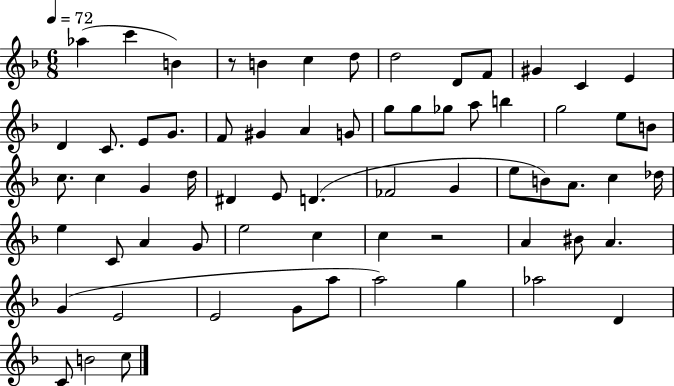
X:1
T:
M:6/8
L:1/8
Q:1/4=72
K:F
(_a2 c'2 =B2) | z =B2 c2 d | d4 D F | ^G2 C2 E2 |
D2 C3/2 E G3/2 | F ^G2 A2 =G | g g _g a =b2 | g4 e =B |
c3/2 c2 G2 d/2 | ^D2 E (=D3 | _F4 G2 | e =B) A3/2 c2 _d/2 |
e2 C A2 G | e4 c2 | c2 z4 | A2 ^B A3 |
(G2 E4 | E4 G a | a4) g2 | _a4 D2 |
C =B4 c |]